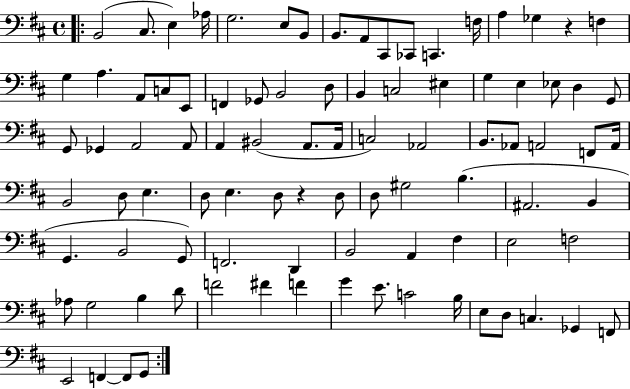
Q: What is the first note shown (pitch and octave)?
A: B2